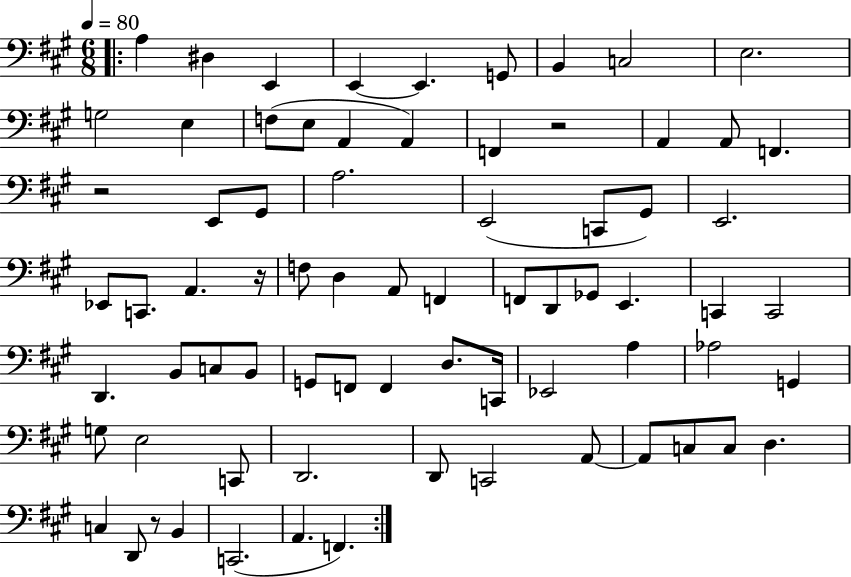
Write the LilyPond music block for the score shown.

{
  \clef bass
  \numericTimeSignature
  \time 6/8
  \key a \major
  \tempo 4 = 80
  \repeat volta 2 { \bar ".|:" a4 dis4 e,4 | e,4~ e,4. g,8 | b,4 c2 | e2. | \break g2 e4 | f8( e8 a,4 a,4) | f,4 r2 | a,4 a,8 f,4. | \break r2 e,8 gis,8 | a2. | e,2( c,8 gis,8) | e,2. | \break ees,8 c,8. a,4. r16 | f8 d4 a,8 f,4 | f,8 d,8 ges,8 e,4. | c,4 c,2 | \break d,4. b,8 c8 b,8 | g,8 f,8 f,4 d8. c,16 | ees,2 a4 | aes2 g,4 | \break g8 e2 c,8 | d,2. | d,8 c,2 a,8~ | a,8 c8 c8 d4. | \break c4 d,8 r8 b,4 | c,2.( | a,4. f,4.) | }
}